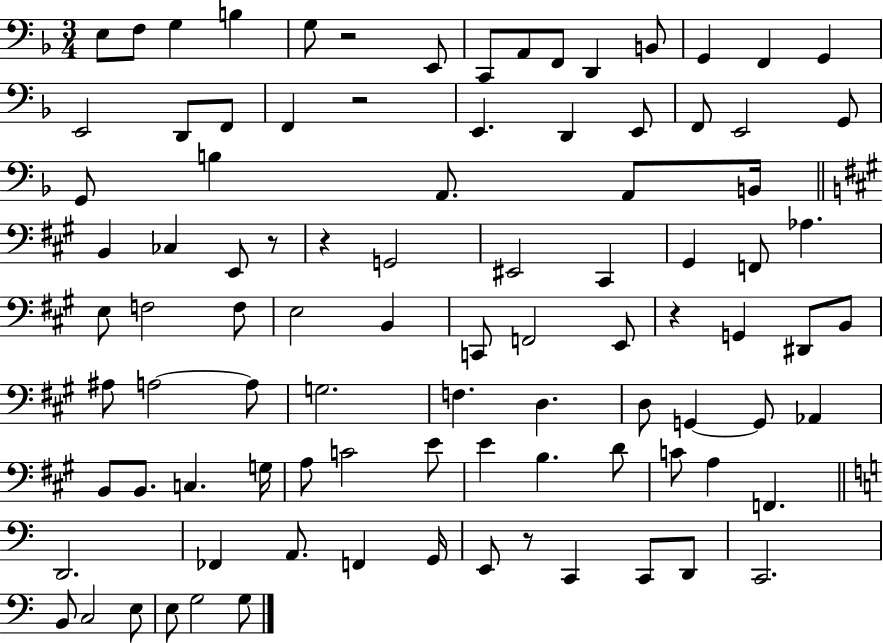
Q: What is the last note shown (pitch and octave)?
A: G3